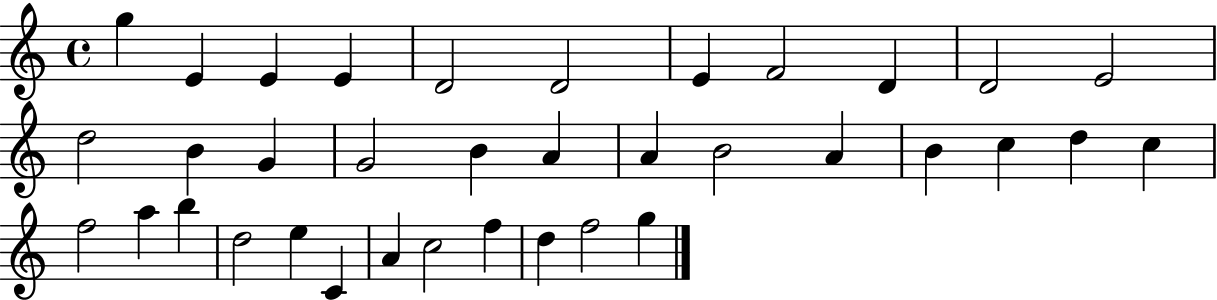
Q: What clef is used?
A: treble